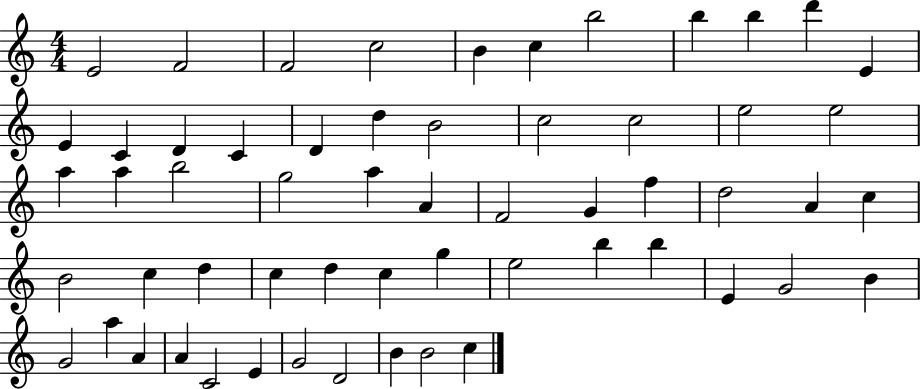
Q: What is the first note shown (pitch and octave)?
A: E4